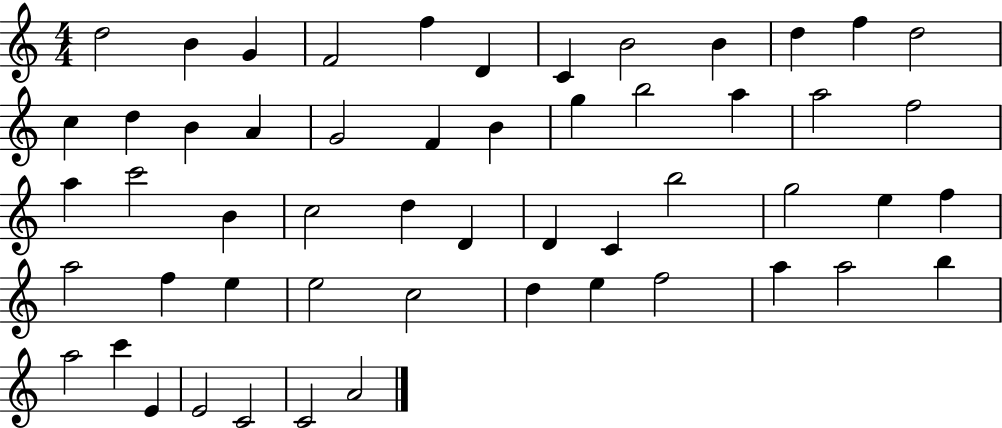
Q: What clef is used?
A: treble